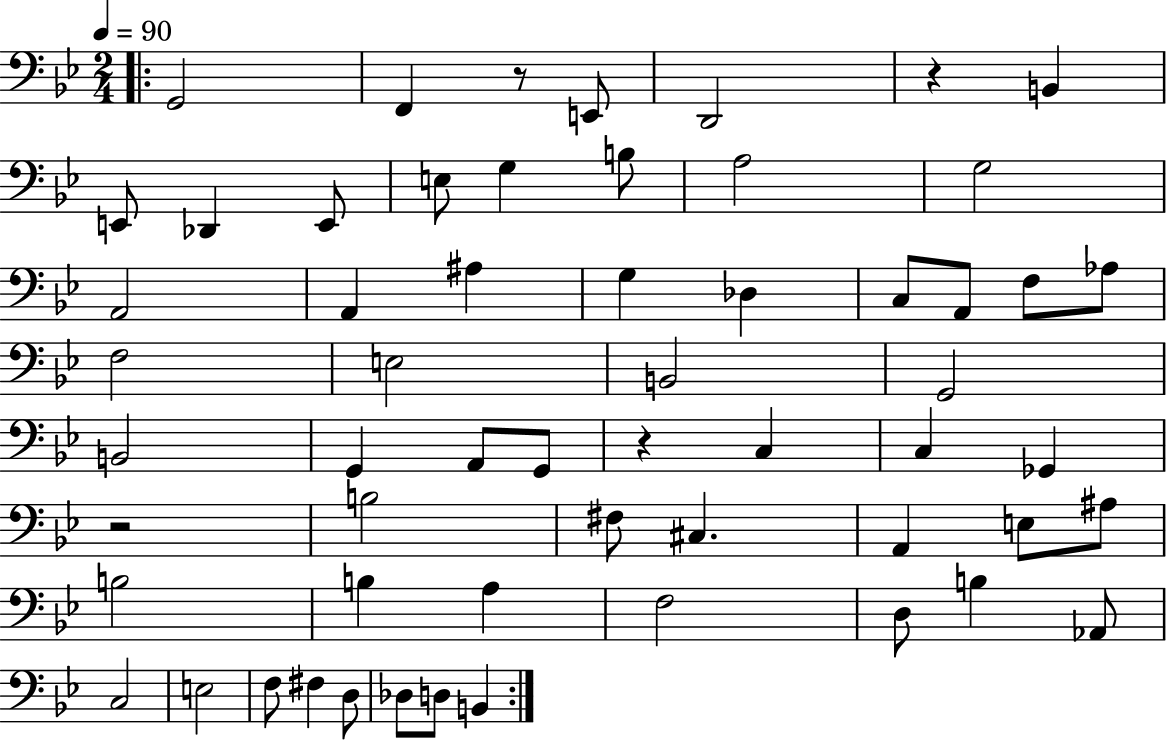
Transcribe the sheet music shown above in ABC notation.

X:1
T:
M:2/4
L:1/8
Q:1/4=90
K:Bb clef=bass
|: G,,4 | F,,2 z =E,, | D,,4 | z2 =B,,2 |
=E,, _D,,2 =E,, | =E, G,2 =B, | A,4 | G,4 |
A,,4 | A,,2 ^A,2 | G,2 _D,2 | C, A,, F, _A, |
F,4 | =E,4 | =B,,4 | G,,4 |
=B,,4 | G,,2 A,, G,, | z2 C,2 | C,2 _G,,2 |
z4 | =B,4 | ^F, ^C,3 | A,,2 =E, ^A, |
=B,4 | =B,2 A,2 | F,4 | D, =B,2 _A,, |
C,4 | =E,4 | F, ^F,2 D, | _D, =D, =B,,2 :|